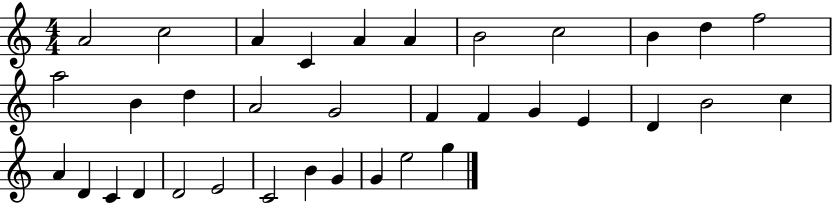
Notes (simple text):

A4/h C5/h A4/q C4/q A4/q A4/q B4/h C5/h B4/q D5/q F5/h A5/h B4/q D5/q A4/h G4/h F4/q F4/q G4/q E4/q D4/q B4/h C5/q A4/q D4/q C4/q D4/q D4/h E4/h C4/h B4/q G4/q G4/q E5/h G5/q